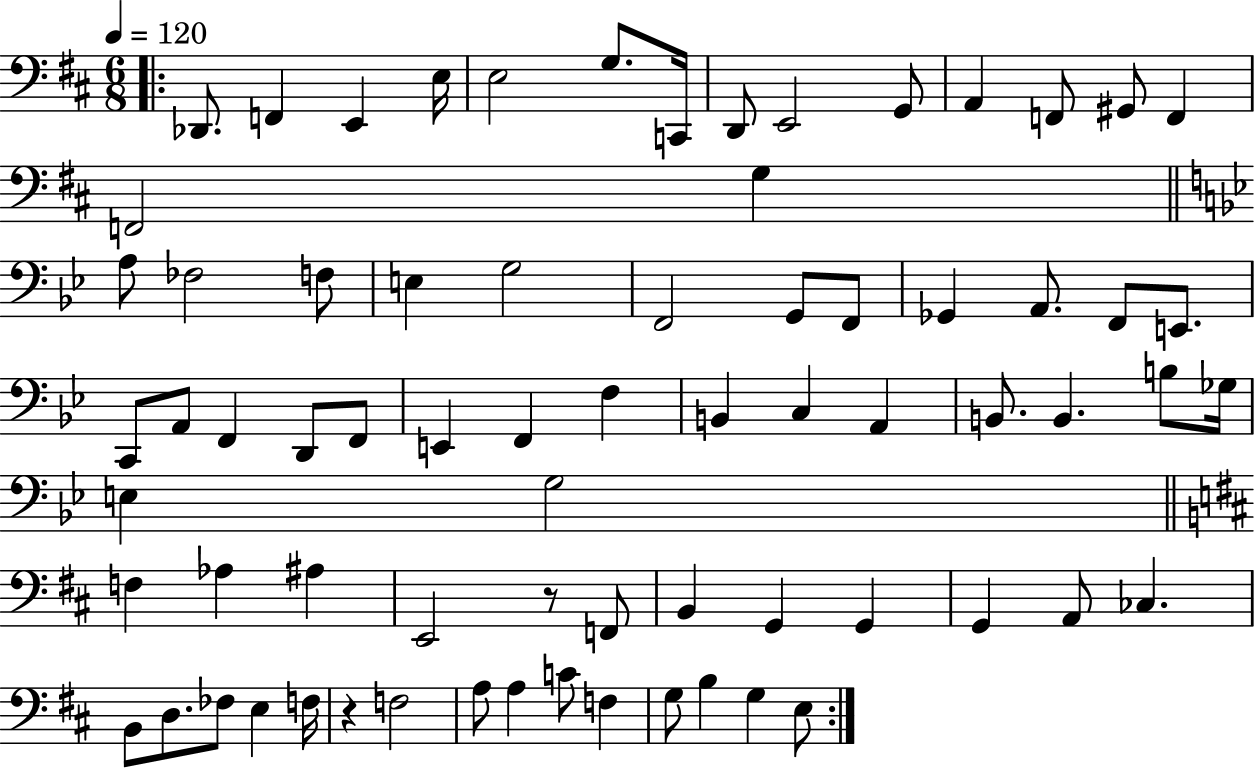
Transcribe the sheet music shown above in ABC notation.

X:1
T:
M:6/8
L:1/8
Q:1/4=120
K:D clef=bass
|: _D,,3/2 =F,,2 E,,2 E,/2 | E,4 G,3/2 =C,,/2 | D,, E,,4 G,, | A,,2 =F,, ^G,, =F,,2 |
=F,,4 G,2 ||
K:Bb clef=bass
A, _F,4 =F, | =E,2 G,4 | F,,4 G,, F,, | _G,,2 A,,3/2 F,, =E,,3/2 |
C,, A,, F,,2 D,, F,, | =E,,2 F,,2 F,2 | =B,,2 C,2 A,,2 | =B,,3/2 =B,,3 =B, _G,/2 |
=E,2 G,4 ||
K:D clef=bass
=F,2 _A,2 ^A,2 | E,,4 z =F,, | B,,2 G,,2 G,,2 | G,,2 A,, _C,3 |
B,, D,3/2 _F, E,2 =F,/2 | z2 =F,4 | A, A,2 =C =F,2 | G, B,2 G,2 E, :|